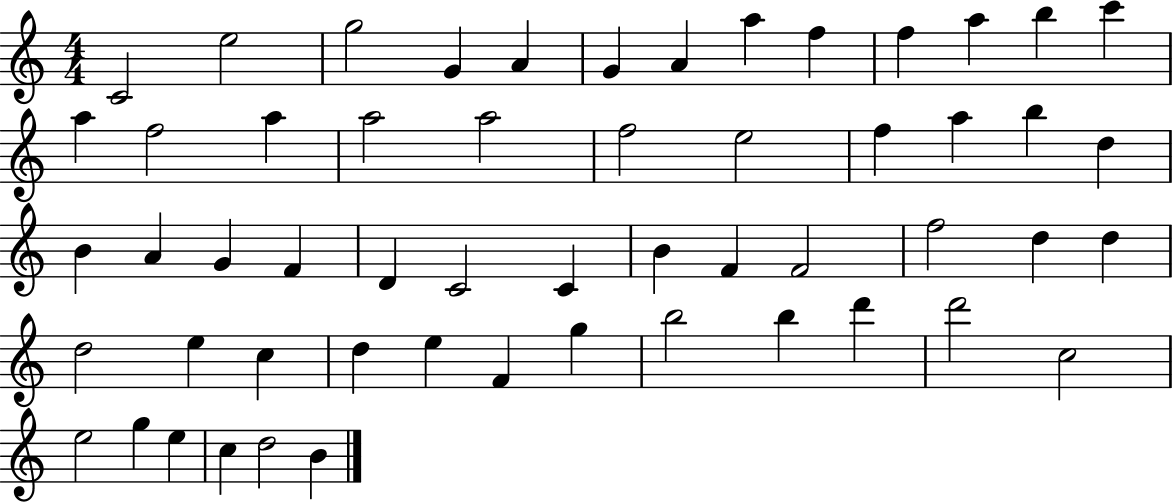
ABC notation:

X:1
T:
M:4/4
L:1/8
K:C
C4 e4 | g4 G2 A2 | G2 A2 a2 f2 | f2 a2 b2 c'2 |
a2 f4 a2 | a4 a4 | f4 e4 | f2 a2 b2 d2 |
B2 A2 G2 F2 | D2 C4 C2 | B2 F2 F4 | f4 d2 d2 |
d4 e2 c2 | d2 e2 F2 g2 | b4 b2 d'2 | d'4 c4 |
e4 g2 e2 | c2 d4 B2 |]